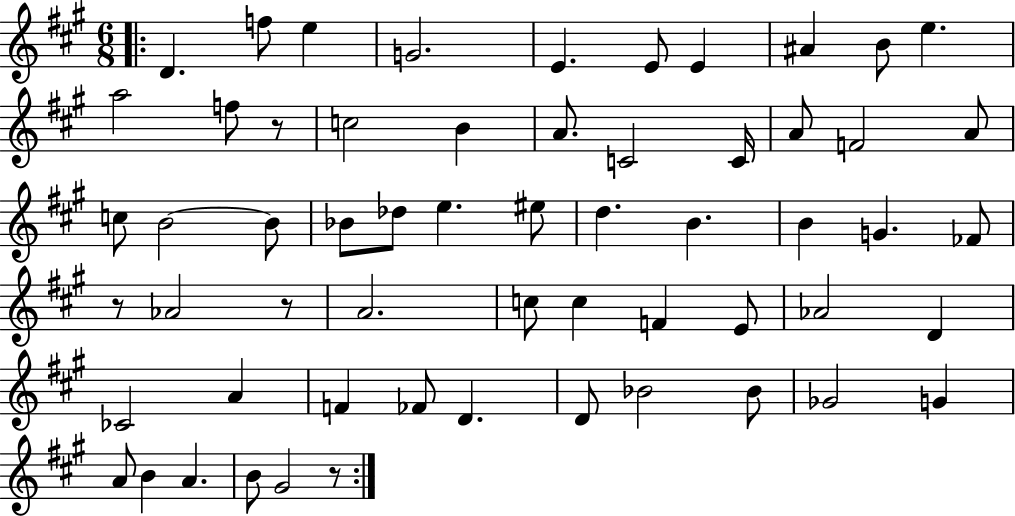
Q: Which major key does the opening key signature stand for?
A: A major